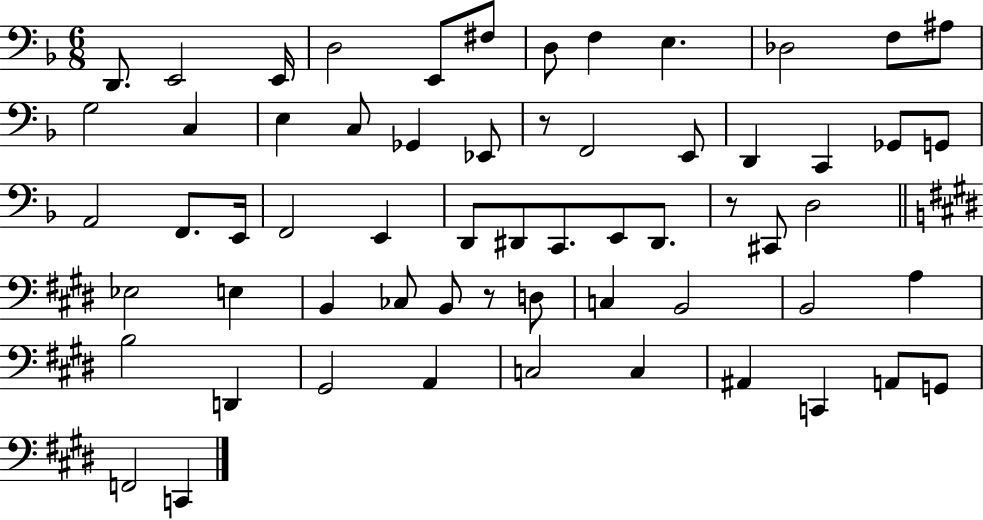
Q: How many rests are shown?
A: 3